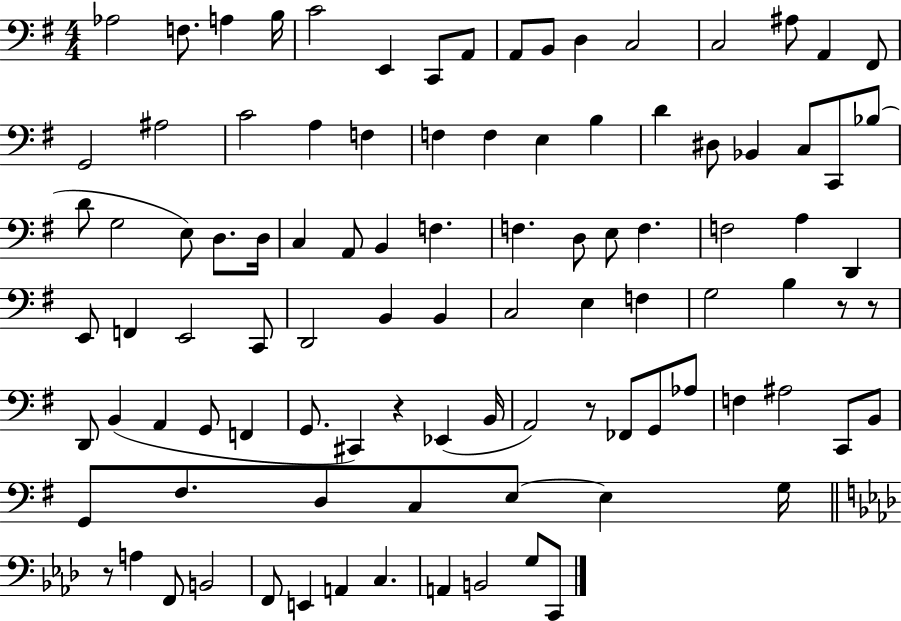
Ab3/h F3/e. A3/q B3/s C4/h E2/q C2/e A2/e A2/e B2/e D3/q C3/h C3/h A#3/e A2/q F#2/e G2/h A#3/h C4/h A3/q F3/q F3/q F3/q E3/q B3/q D4/q D#3/e Bb2/q C3/e C2/e Bb3/e D4/e G3/h E3/e D3/e. D3/s C3/q A2/e B2/q F3/q. F3/q. D3/e E3/e F3/q. F3/h A3/q D2/q E2/e F2/q E2/h C2/e D2/h B2/q B2/q C3/h E3/q F3/q G3/h B3/q R/e R/e D2/e B2/q A2/q G2/e F2/q G2/e. C#2/q R/q Eb2/q B2/s A2/h R/e Fb2/e G2/e Ab3/e F3/q A#3/h C2/e B2/e G2/e F#3/e. D3/e C3/e E3/e E3/q G3/s R/e A3/q F2/e B2/h F2/e E2/q A2/q C3/q. A2/q B2/h G3/e C2/e